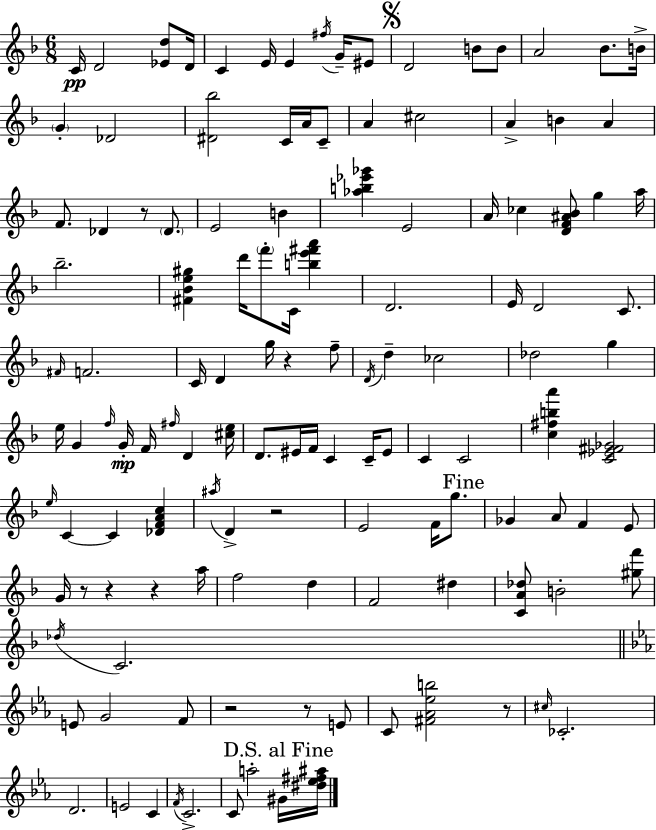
C4/s D4/h [Eb4,D5]/e D4/s C4/q E4/s E4/q {F#5/s} G4/s E#4/e D4/h B4/e B4/e A4/h Bb4/e. B4/s G4/q Db4/h [D#4,Bb5]/h C4/s A4/s C4/e A4/q C#5/h A4/q B4/q A4/q F4/e. Db4/q R/e Db4/e. E4/h B4/q [Ab5,B5,Eb6,Gb6]/q E4/h A4/s Cb5/q [D4,F4,A#4,Bb4]/e G5/q A5/s Bb5/h. [F#4,Bb4,E5,G#5]/q D6/s F6/e C4/s [B5,E6,F#6,A6]/q D4/h. E4/s D4/h C4/e. {F#4/s} F4/h. C4/s D4/q G5/s R/q F5/e {D4/s} D5/q Cb5/h Db5/h G5/q E5/s G4/q {F5/s} G4/s F4/s {F#5/s} D4/q [C#5,E5]/s D4/e. E#4/s F4/s C4/q C4/s E#4/e C4/q C4/h [C5,F#5,B5,A6]/q [C4,Eb4,F#4,Gb4]/h {E5/s} C4/q C4/q [Db4,F4,A4,C5]/q {A#5/s} D4/q R/h E4/h F4/s G5/e. Gb4/q A4/e F4/q E4/e G4/s R/e R/q R/q A5/s F5/h D5/q F4/h D#5/q [C4,A4,Db5]/e B4/h [G#5,F6]/e {Db5/s} C4/h. E4/e G4/h F4/e R/h R/e E4/e C4/e [F#4,Ab4,Eb5,B5]/h R/e {C#5/s} Cb4/h. D4/h. E4/h C4/q {F4/s} C4/h. C4/e A5/h G#4/s [D#5,Eb5,F#5,A#5]/s